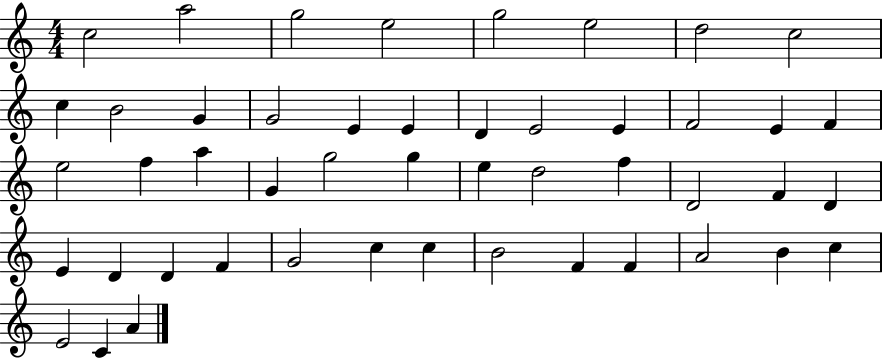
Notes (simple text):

C5/h A5/h G5/h E5/h G5/h E5/h D5/h C5/h C5/q B4/h G4/q G4/h E4/q E4/q D4/q E4/h E4/q F4/h E4/q F4/q E5/h F5/q A5/q G4/q G5/h G5/q E5/q D5/h F5/q D4/h F4/q D4/q E4/q D4/q D4/q F4/q G4/h C5/q C5/q B4/h F4/q F4/q A4/h B4/q C5/q E4/h C4/q A4/q